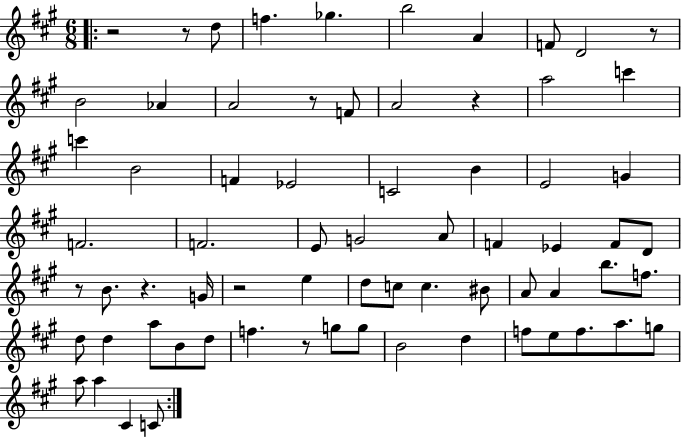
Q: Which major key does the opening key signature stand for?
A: A major